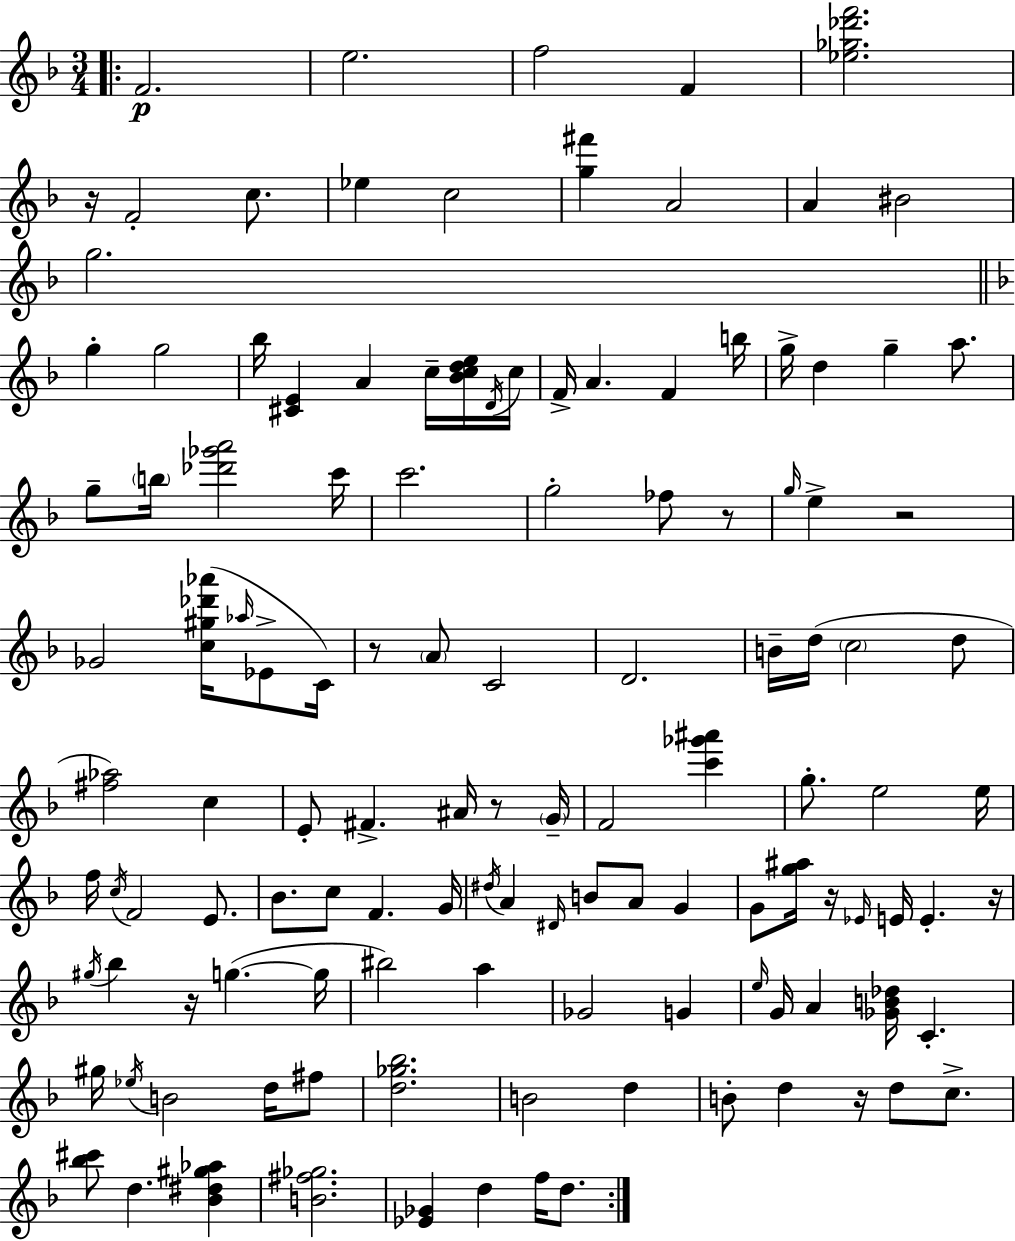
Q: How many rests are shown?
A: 9